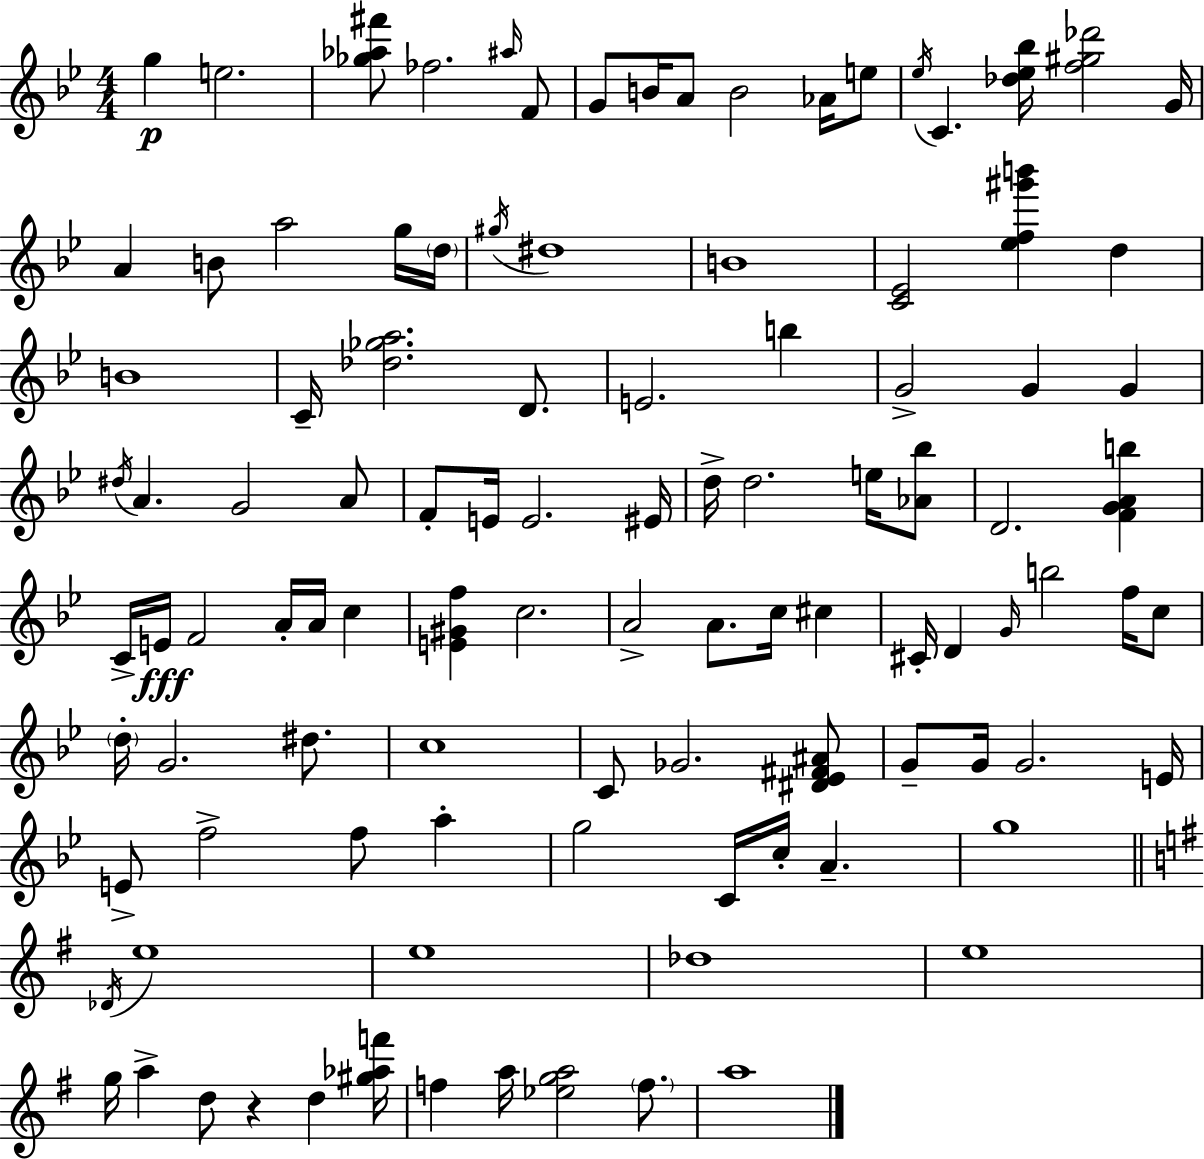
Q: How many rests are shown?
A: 1